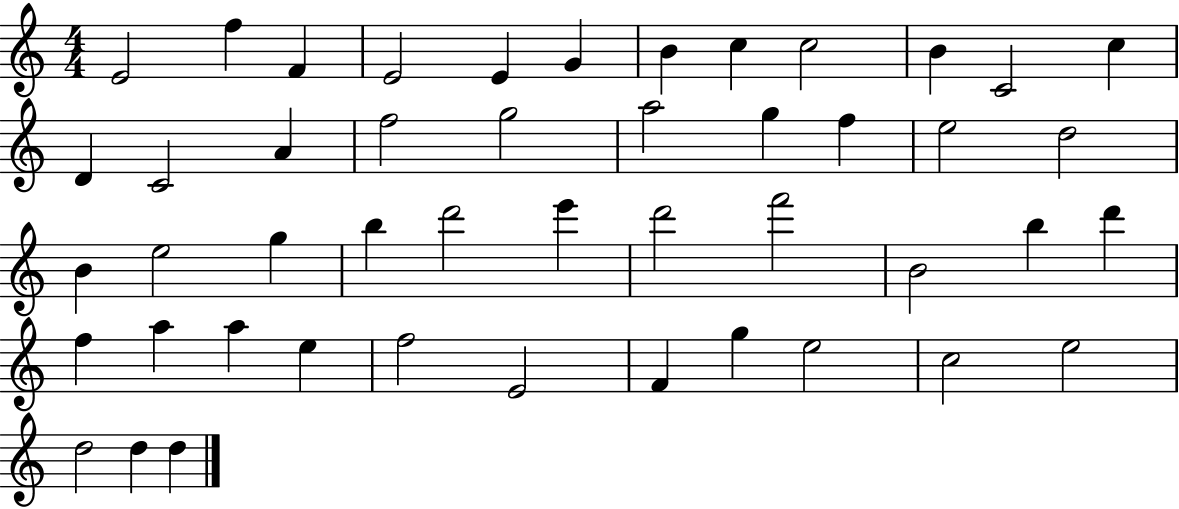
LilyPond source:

{
  \clef treble
  \numericTimeSignature
  \time 4/4
  \key c \major
  e'2 f''4 f'4 | e'2 e'4 g'4 | b'4 c''4 c''2 | b'4 c'2 c''4 | \break d'4 c'2 a'4 | f''2 g''2 | a''2 g''4 f''4 | e''2 d''2 | \break b'4 e''2 g''4 | b''4 d'''2 e'''4 | d'''2 f'''2 | b'2 b''4 d'''4 | \break f''4 a''4 a''4 e''4 | f''2 e'2 | f'4 g''4 e''2 | c''2 e''2 | \break d''2 d''4 d''4 | \bar "|."
}